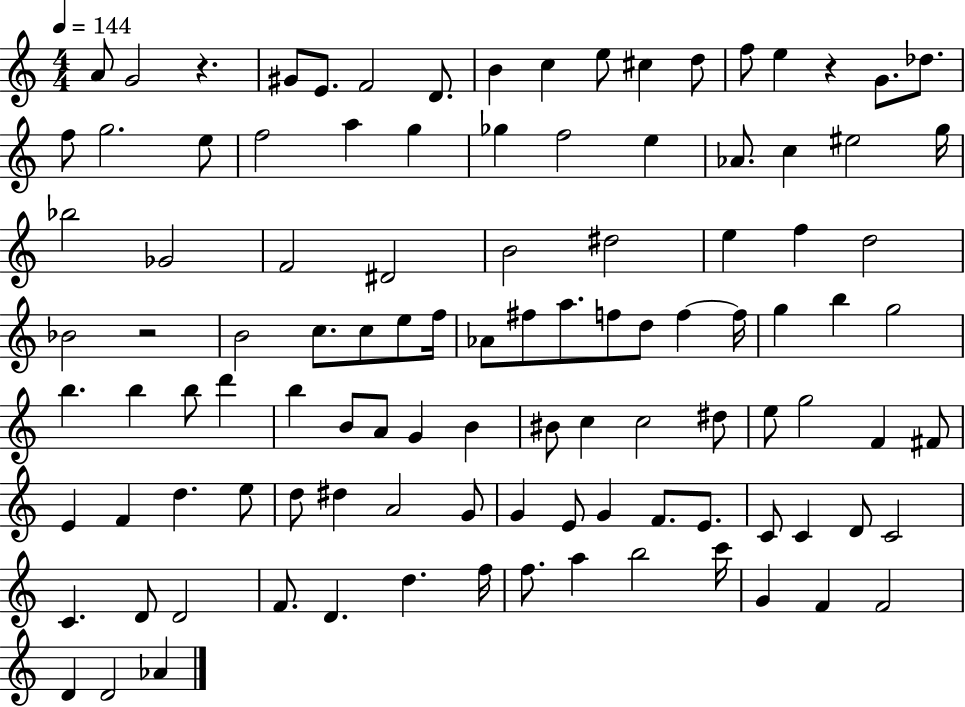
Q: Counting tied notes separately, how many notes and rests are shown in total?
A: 107